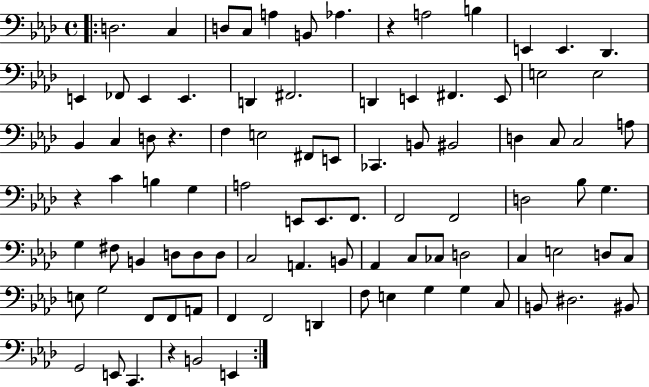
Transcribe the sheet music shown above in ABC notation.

X:1
T:
M:C
L:1/8
K:Ab clef=bass
|: =D,6 C,2 | =D, C, =A,2 =B,, _A,3 | z2 =A,4 =B,2 | =E,,2 =E,,3 D,,3 |
=E,,2 _F,, =E,,2 =E,,3 | =D,,2 ^F,,6 | =D,,2 =E,,2 ^F,,3 =E,, | =E,4 =E,4 |
B,,2 C,2 =D, z3 | F,2 =E,4 ^F,, =E,, | _C,,3 =B,, ^B,,4 | =D,2 C, C,4 =A, |
z2 C2 =B,2 G,2 | =A,4 =E,, =E,,3/2 F,,3/2 | F,,4 F,,4 | =D,4 B, G,3 |
G,2 ^F, =B,,2 =D, =D, =D, | C,4 =A,,3 =B,, | A,,2 C, _C, =D,4 | C,2 =E,4 =D, C, |
=E, G,4 F,, F,, =A,, | F,,2 F,,4 =D,,2 | F, =E,2 G,2 G,2 C, | =B,, ^D,6 ^B,, |
G,,4 =E,, C,,3 | z2 =B,,4 =E,,2 :|